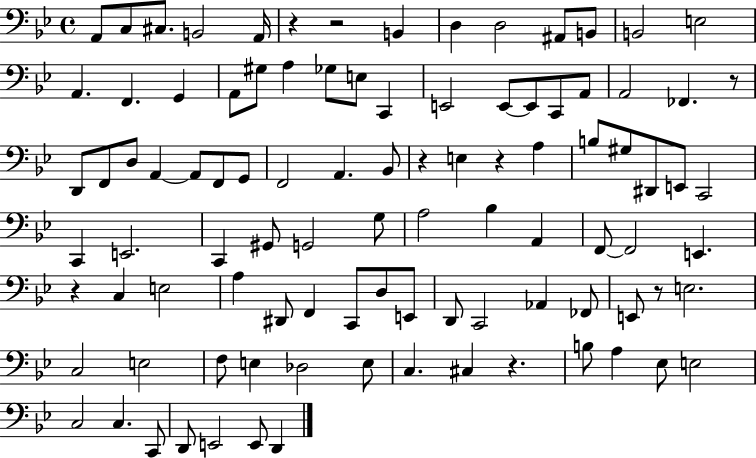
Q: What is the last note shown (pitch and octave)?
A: D2